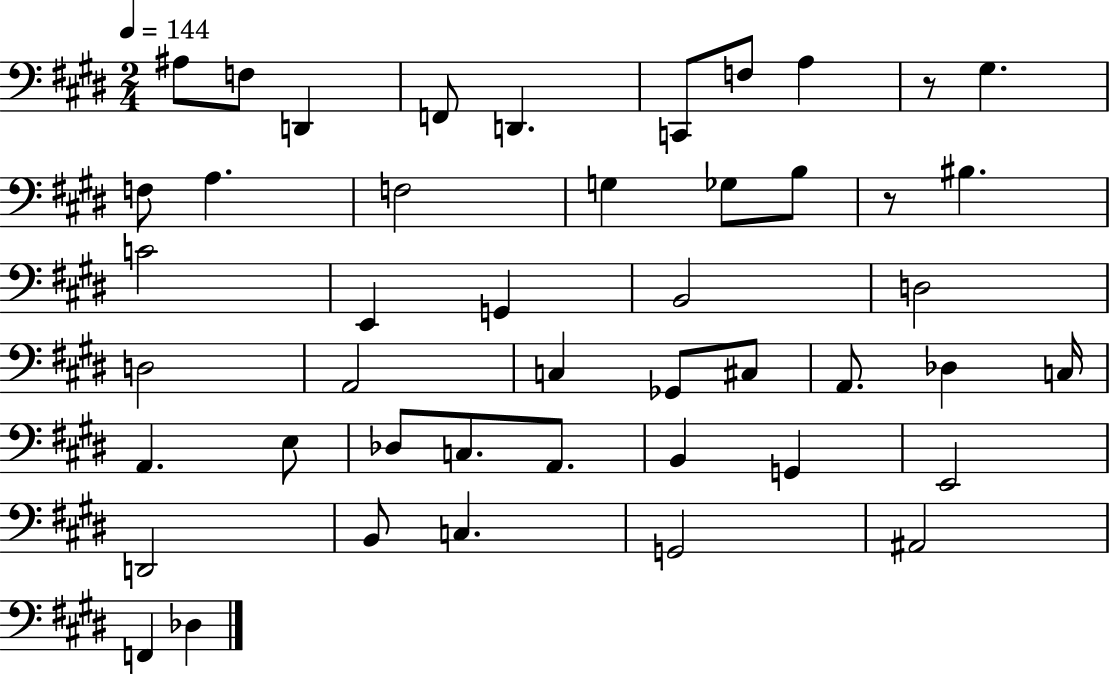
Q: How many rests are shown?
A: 2